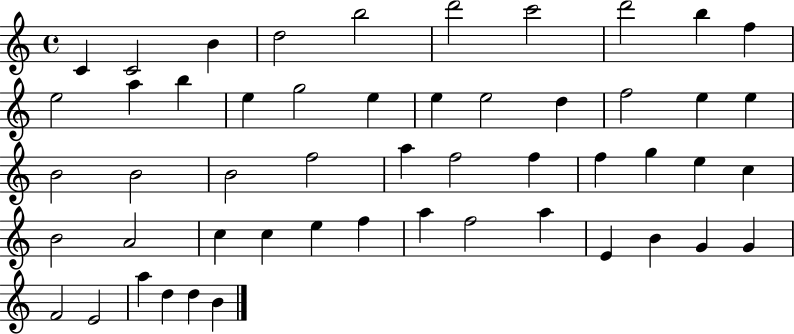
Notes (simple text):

C4/q C4/h B4/q D5/h B5/h D6/h C6/h D6/h B5/q F5/q E5/h A5/q B5/q E5/q G5/h E5/q E5/q E5/h D5/q F5/h E5/q E5/q B4/h B4/h B4/h F5/h A5/q F5/h F5/q F5/q G5/q E5/q C5/q B4/h A4/h C5/q C5/q E5/q F5/q A5/q F5/h A5/q E4/q B4/q G4/q G4/q F4/h E4/h A5/q D5/q D5/q B4/q